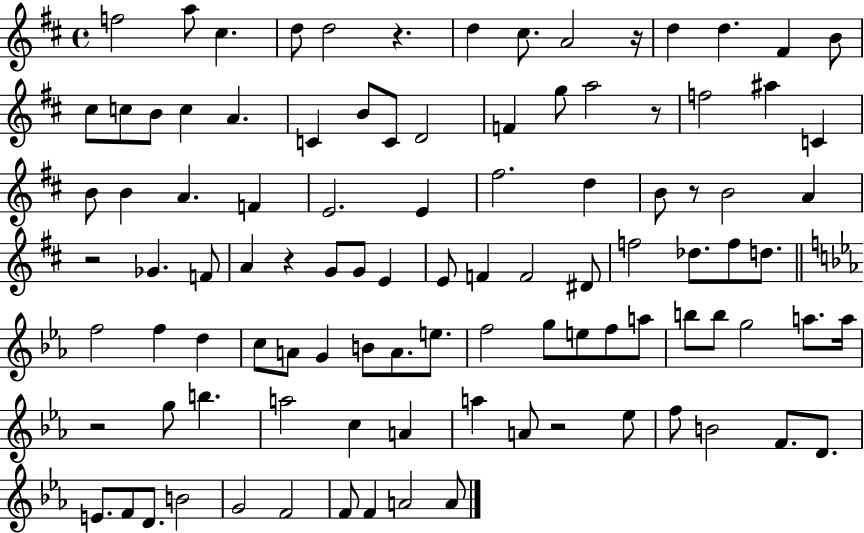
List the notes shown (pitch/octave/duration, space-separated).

F5/h A5/e C#5/q. D5/e D5/h R/q. D5/q C#5/e. A4/h R/s D5/q D5/q. F#4/q B4/e C#5/e C5/e B4/e C5/q A4/q. C4/q B4/e C4/e D4/h F4/q G5/e A5/h R/e F5/h A#5/q C4/q B4/e B4/q A4/q. F4/q E4/h. E4/q F#5/h. D5/q B4/e R/e B4/h A4/q R/h Gb4/q. F4/e A4/q R/q G4/e G4/e E4/q E4/e F4/q F4/h D#4/e F5/h Db5/e. F5/e D5/e. F5/h F5/q D5/q C5/e A4/e G4/q B4/e A4/e. E5/e. F5/h G5/e E5/e F5/e A5/e B5/e B5/e G5/h A5/e. A5/s R/h G5/e B5/q. A5/h C5/q A4/q A5/q A4/e R/h Eb5/e F5/e B4/h F4/e. D4/e. E4/e. F4/e D4/e. B4/h G4/h F4/h F4/e F4/q A4/h A4/e